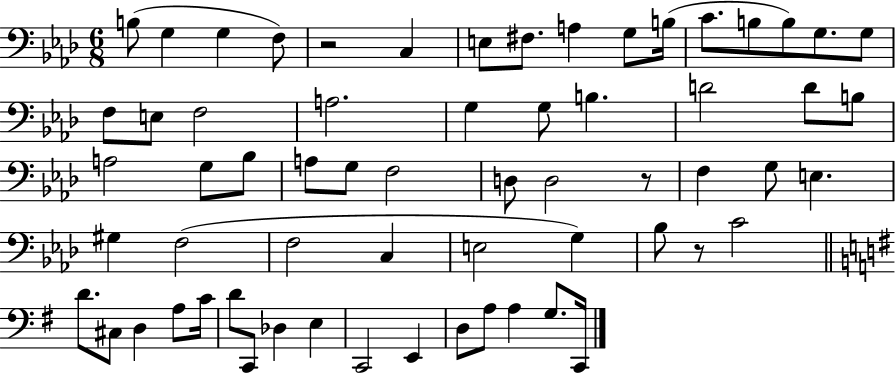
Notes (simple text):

B3/e G3/q G3/q F3/e R/h C3/q E3/e F#3/e. A3/q G3/e B3/s C4/e. B3/e B3/e G3/e. G3/e F3/e E3/e F3/h A3/h. G3/q G3/e B3/q. D4/h D4/e B3/e A3/h G3/e Bb3/e A3/e G3/e F3/h D3/e D3/h R/e F3/q G3/e E3/q. G#3/q F3/h F3/h C3/q E3/h G3/q Bb3/e R/e C4/h D4/e. C#3/e D3/q A3/e C4/s D4/e C2/e Db3/q E3/q C2/h E2/q D3/e A3/e A3/q G3/e. C2/s